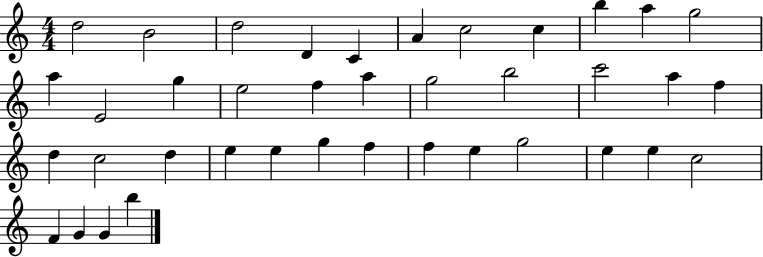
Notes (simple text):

D5/h B4/h D5/h D4/q C4/q A4/q C5/h C5/q B5/q A5/q G5/h A5/q E4/h G5/q E5/h F5/q A5/q G5/h B5/h C6/h A5/q F5/q D5/q C5/h D5/q E5/q E5/q G5/q F5/q F5/q E5/q G5/h E5/q E5/q C5/h F4/q G4/q G4/q B5/q